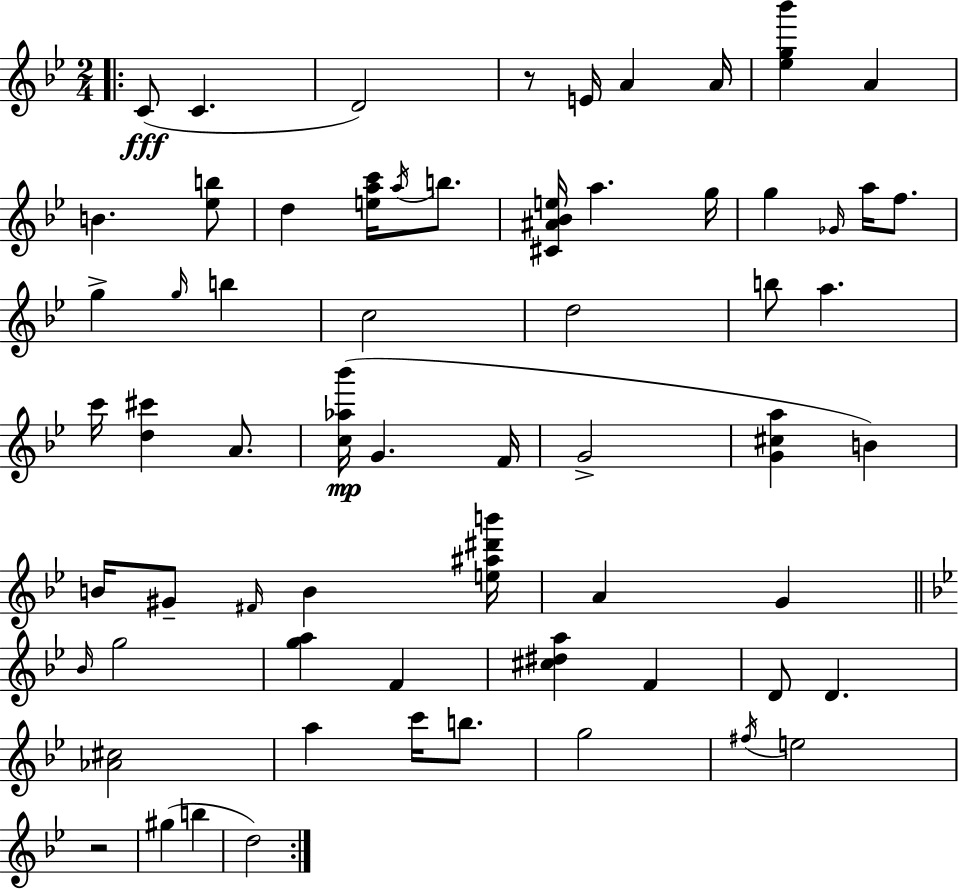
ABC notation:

X:1
T:
M:2/4
L:1/8
K:Gm
|: (!fff!C C3 | D4) | z =E/2 A2 A/2 | [egb']2 A2 |
=B3 [e=b] | d2 [=eac']/2 {/a/2} =b3/2 | [^C^AB=e]/2 =a3 g/2 | g2 {_G/2} a/2 f3/2 |
!accent!g2 {g/2} =b2 | c4 | d4 | =b a3 |
c'/2 [d^c']2 A3/2 | (!mp![c_ab']/2 G3 F/2 | !accent!G4 | [G^ca]2 =B2) |
=B/2 !tenuto!^G {^F/2} =B2 [=e^a^d'=b']/2 | A2 G2 ||
K:Gm
{B/2} g4 | [ga]2 F2 | [^c^da]2 F2 | D D3 |
[_A^c]4 | a2 c'/2 =b3/2 | g4 | {/^f/2} =e4 |
z4 | (^g2 =b2 | d4) :|